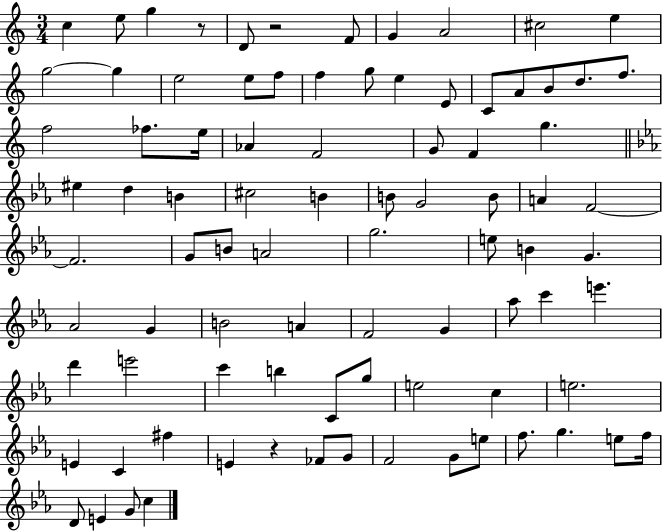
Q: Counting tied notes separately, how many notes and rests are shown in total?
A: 87